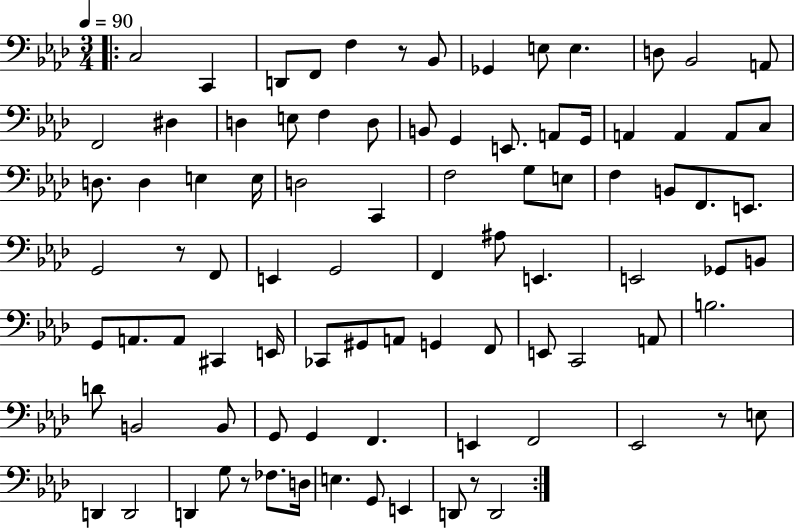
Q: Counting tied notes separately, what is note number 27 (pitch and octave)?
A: C3